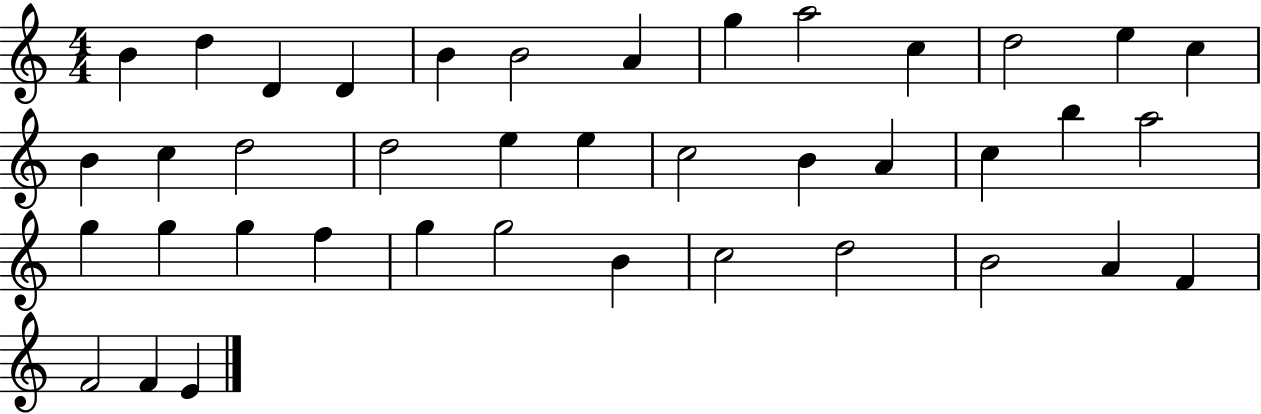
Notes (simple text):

B4/q D5/q D4/q D4/q B4/q B4/h A4/q G5/q A5/h C5/q D5/h E5/q C5/q B4/q C5/q D5/h D5/h E5/q E5/q C5/h B4/q A4/q C5/q B5/q A5/h G5/q G5/q G5/q F5/q G5/q G5/h B4/q C5/h D5/h B4/h A4/q F4/q F4/h F4/q E4/q